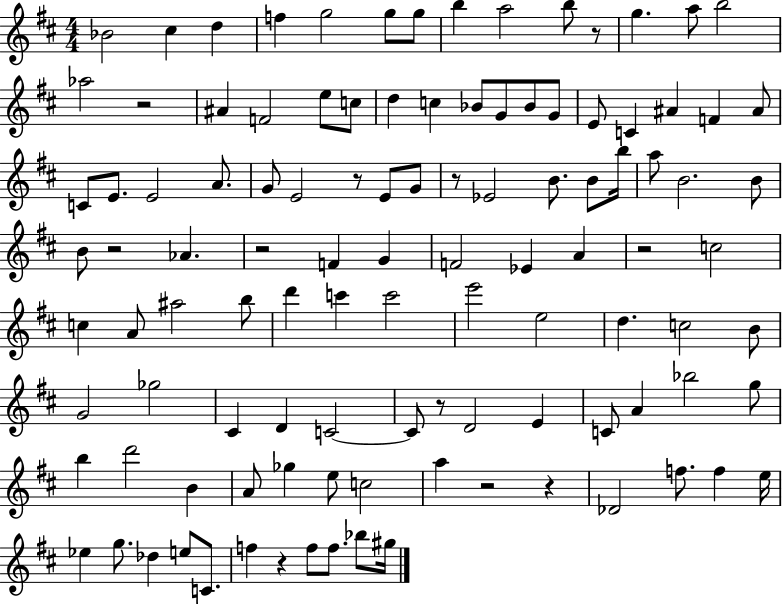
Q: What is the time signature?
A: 4/4